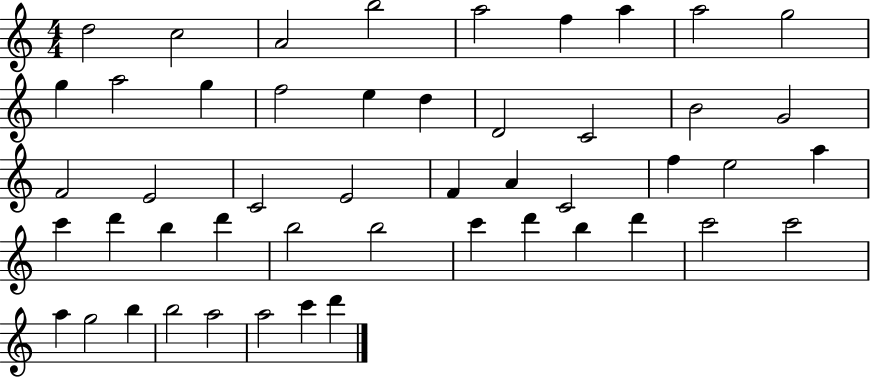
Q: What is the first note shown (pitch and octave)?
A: D5